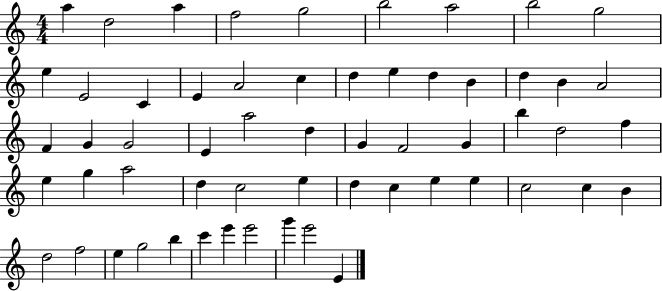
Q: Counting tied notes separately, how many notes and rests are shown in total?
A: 58